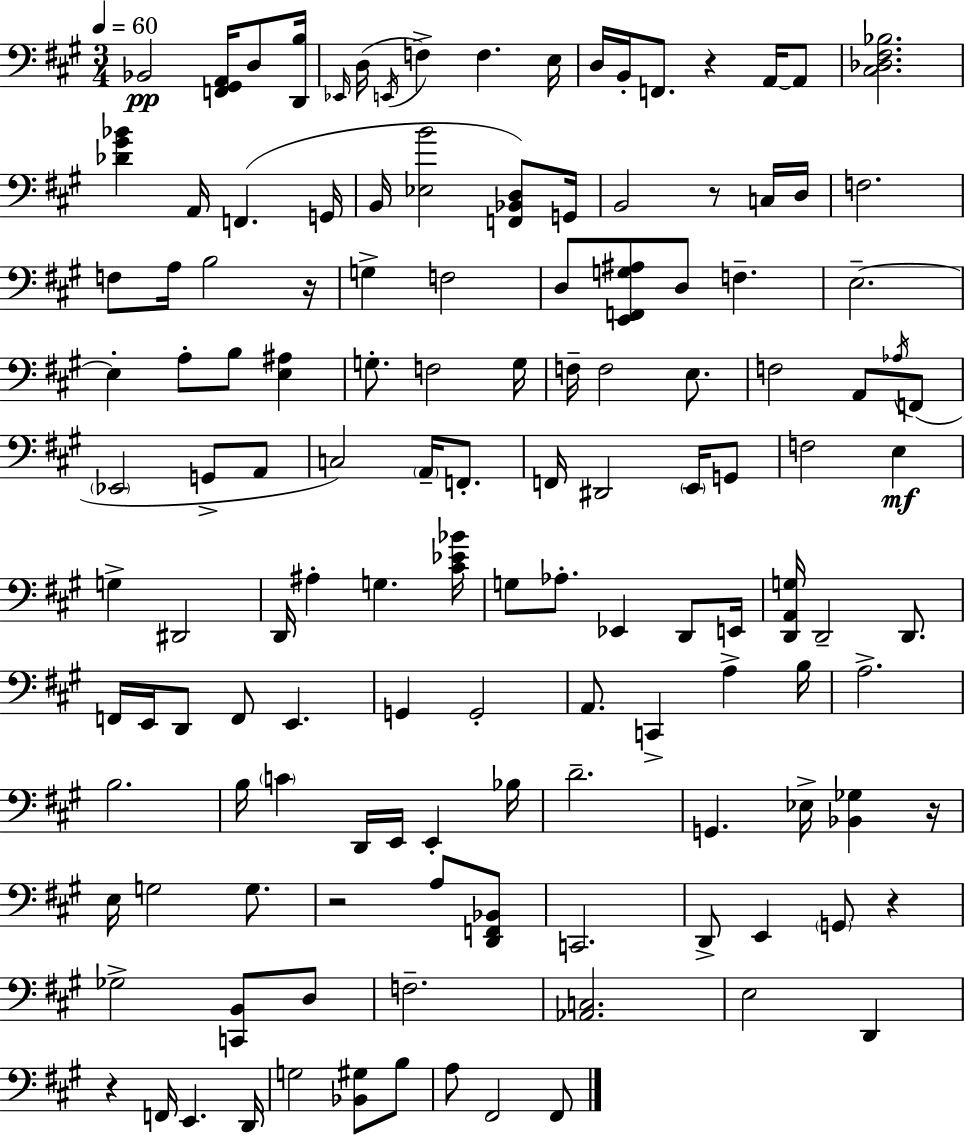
Bb2/h [F2,G#2,A2]/s D3/e [D2,B3]/s {Eb2/s} D3/s {E2/s} F3/q F3/q. E3/s D3/s B2/s F2/e. R/q A2/s A2/e [C#3,Db3,F#3,Bb3]/h. [Db4,G#4,Bb4]/q A2/s F2/q. G2/s B2/s [Eb3,B4]/h [F2,Bb2,D3]/e G2/s B2/h R/e C3/s D3/s F3/h. F3/e A3/s B3/h R/s G3/q F3/h D3/e [E2,F2,G3,A#3]/e D3/e F3/q. E3/h. E3/q A3/e B3/e [E3,A#3]/q G3/e. F3/h G3/s F3/s F3/h E3/e. F3/h A2/e {Ab3/s} F2/e Eb2/h G2/e A2/e C3/h A2/s F2/e. F2/s D#2/h E2/s G2/e F3/h E3/q G3/q D#2/h D2/s A#3/q G3/q. [C#4,Eb4,Bb4]/s G3/e Ab3/e. Eb2/q D2/e E2/s [D2,A2,G3]/s D2/h D2/e. F2/s E2/s D2/e F2/e E2/q. G2/q G2/h A2/e. C2/q A3/q B3/s A3/h. B3/h. B3/s C4/q D2/s E2/s E2/q Bb3/s D4/h. G2/q. Eb3/s [Bb2,Gb3]/q R/s E3/s G3/h G3/e. R/h A3/e [D2,F2,Bb2]/e C2/h. D2/e E2/q G2/e R/q Gb3/h [C2,B2]/e D3/e F3/h. [Ab2,C3]/h. E3/h D2/q R/q F2/s E2/q. D2/s G3/h [Bb2,G#3]/e B3/e A3/e F#2/h F#2/e